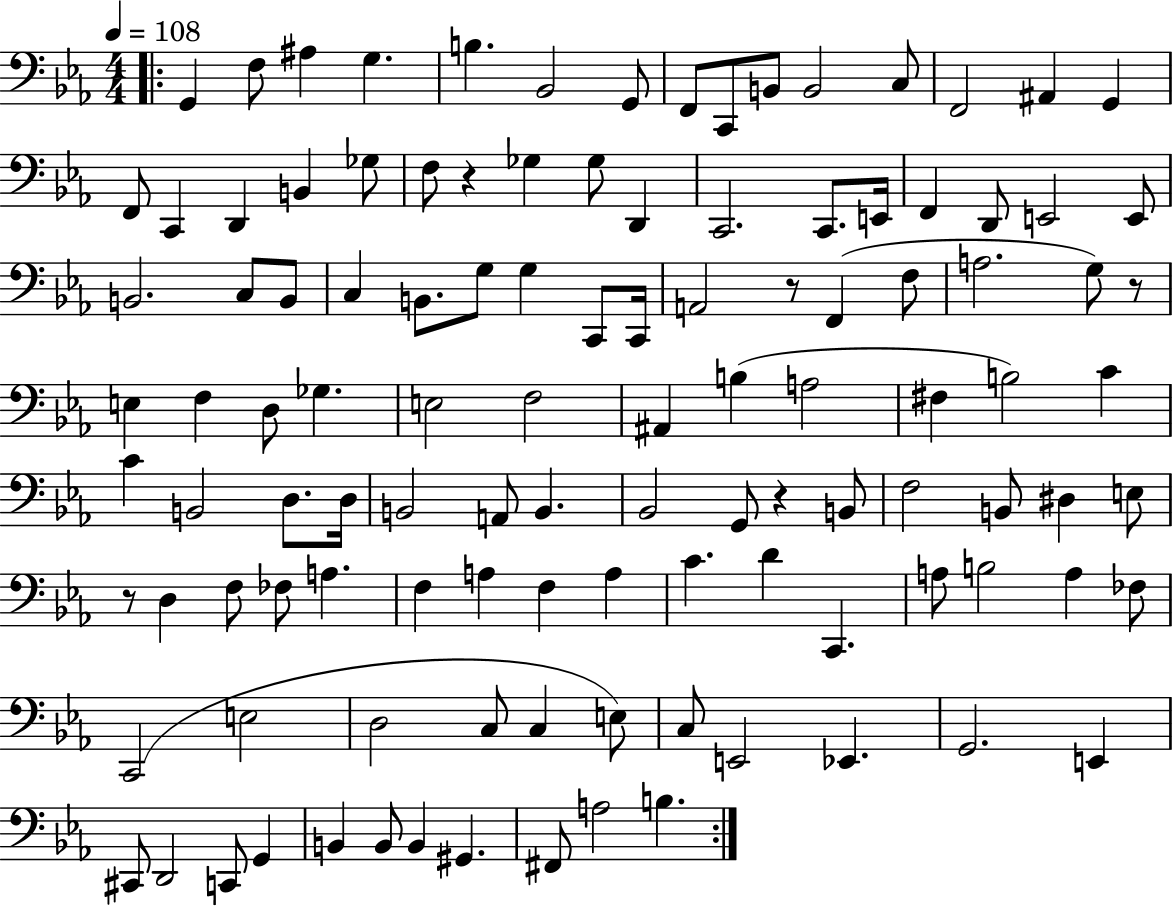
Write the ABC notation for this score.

X:1
T:
M:4/4
L:1/8
Q:1/4=108
K:Eb clef=bass
|: G,,2 F, ^A,2 G,3 | =B,3 _B,,4 G,, | F,, C,, =B,, =B,,4 C, | F,,4 ^A,,2 G,,2 |
F,, C,,2 D,,2 =B,,2 _G, | F, z2 _G,2 _G, D,,2 | C,,6 C,,3/2 =E,,/2 | F,,2 D,, =E,,4 =E,, |
=B,,6 C, =B,, | C,2 =B,,3/2 G, G,2 C,, C,,/2 | =A,,4 z (F,,2 F, | =A,6 G,) z |
=E,2 F,2 D, _G,3 | =E,4 F,4 | ^A,,2 (=B,2 =A,4 | ^F,2 =B,4) C2 |
C2 =B,,4 D,3/2 D,/2 | =B,,4 =A,, =B,,3 | B,,4 G,, z2 =B,, | F,4 =B,, ^D,2 =E, |
z D,2 F, _F, =A,3 | F,2 =A,2 F,2 =A,2 | C3 D2 C,,3 | =A, =B,4 =A,2 _F, |
(C,,4 =E,4 | D,4 C, C,2 =E,) | C, =E,,4 _E,,3 | G,,6 =E,,2 |
^C,, D,,4 =C,, G,,2 | =B,,2 =B,, =B,,2 ^G,,3 | ^F,, =A,4 =B,3 :|